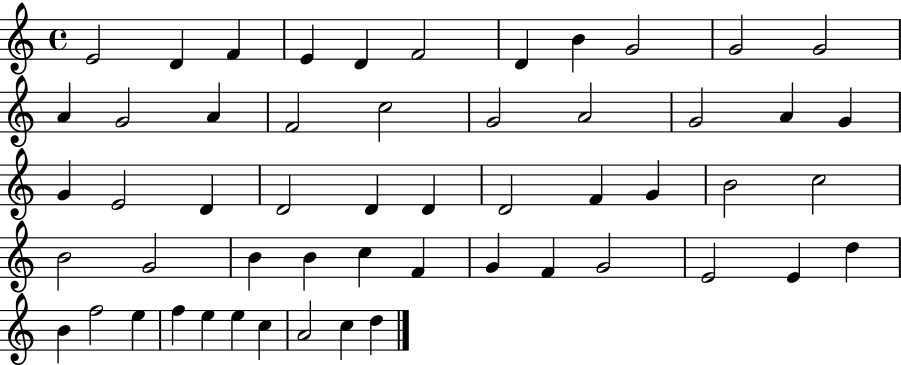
X:1
T:
M:C
L:1/8
K:C
E4 D2 F2 | E2 D2 F4 | D2 B2 G4 | G4 G4 |
A2 G4 A2 | F4 c4 | G4 A4 | G4 A2 G2 |
G2 E4 D2 | D4 D2 D2 | D4 F2 G2 | B4 c4 |
B4 G4 | B2 B2 c2 F2 | G2 F2 G4 | E4 E2 d2 |
B2 f4 e2 | f2 e2 e2 c2 | A4 c2 d2 |]